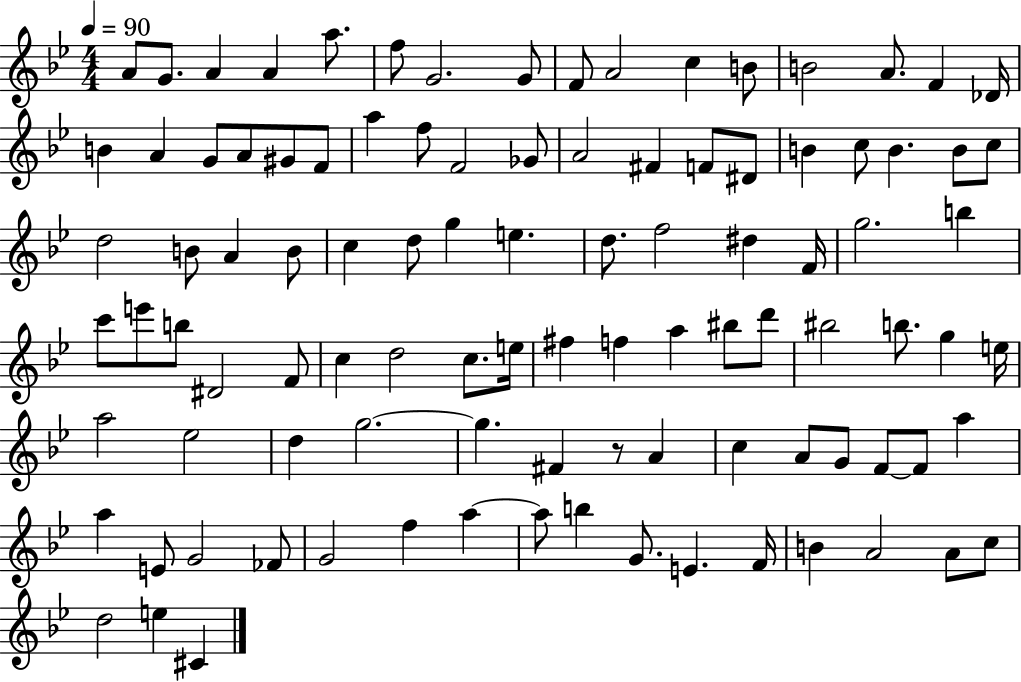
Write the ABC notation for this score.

X:1
T:
M:4/4
L:1/8
Q:1/4=90
K:Bb
A G3/2 A2 A2 a3/2 | f G6 G | F A4 c2 =B | =B4 A3/2 F2 _D/2 |
=B2 A2 G A ^G F | a2 f F4 _G | A4 ^F2 =F ^D | =B2 c =B3 =B c |
d4 =B A2 =B | c2 d g2 =e3 | d3/2 f4 ^d2 F/2 | g6 =b2 |
c' =e' =b ^D4 F | c2 d4 c3/2 =e/2 | ^f2 =f2 a2 ^b d' | ^b4 =b3/2 g2 =e/2 |
a4 e4 | d2 g6- | g3 ^F2 z A2 | c2 A G F- F a2 |
a2 =E G4 _F | G4 f2 a2- | a =b2 G3/2 =E3 F/2 | =B2 A4 A c |
d4 =e2 ^C2 |]